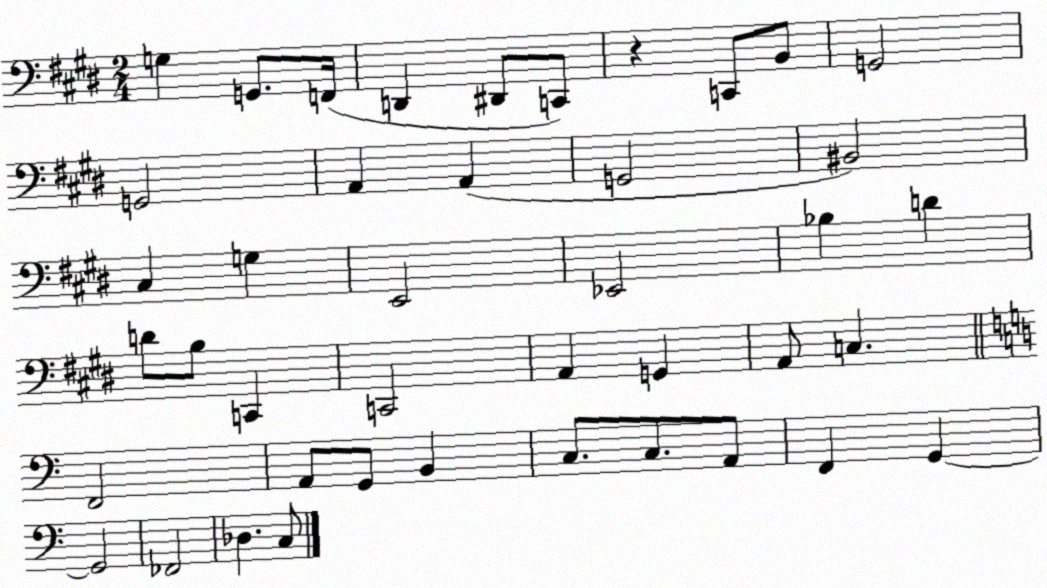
X:1
T:
M:2/4
L:1/8
K:E clef=bass
=G,2 =G,,3/2 (=F,,/2 | =D,,2 ^D,, =C,,) | z2 =C,, B,, | =G,,4 |
=G,,4 | A,,2 (A,,2 | =G,,4 | ^B,,4) |
C,2 =G,2 | E,,4 | _E,,4 | _B,2 =D2 |
=D B, =C,,2 | =C,,4 | A,,2 =G,,2 | A,, =C,3 ||
K:C clef=bass
F,,4 | A,, G,, B,,2 | C,3/2 C,3/2 A,, | F,,2 G,,2- |
G,,4 | _F,,4 | _D,3 C, |]